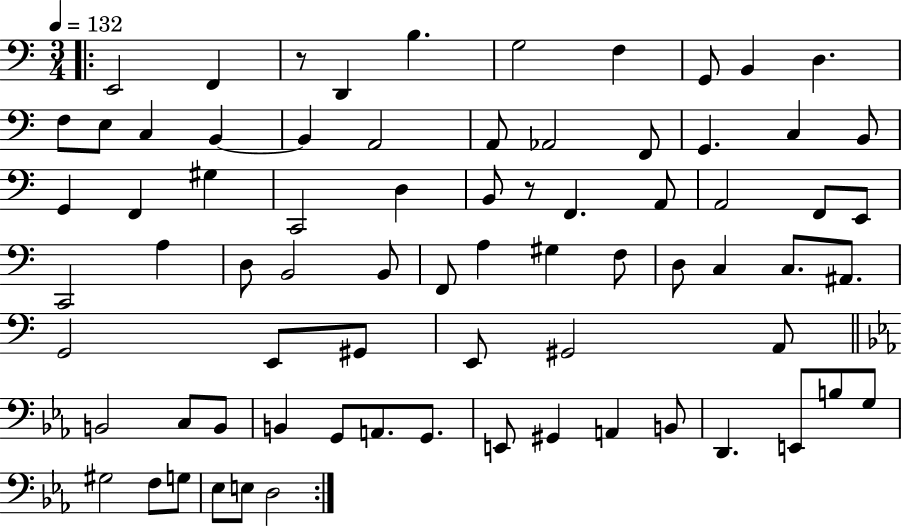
E2/h F2/q R/e D2/q B3/q. G3/h F3/q G2/e B2/q D3/q. F3/e E3/e C3/q B2/q B2/q A2/h A2/e Ab2/h F2/e G2/q. C3/q B2/e G2/q F2/q G#3/q C2/h D3/q B2/e R/e F2/q. A2/e A2/h F2/e E2/e C2/h A3/q D3/e B2/h B2/e F2/e A3/q G#3/q F3/e D3/e C3/q C3/e. A#2/e. G2/h E2/e G#2/e E2/e G#2/h A2/e B2/h C3/e B2/e B2/q G2/e A2/e. G2/e. E2/e G#2/q A2/q B2/e D2/q. E2/e B3/e G3/e G#3/h F3/e G3/e Eb3/e E3/e D3/h